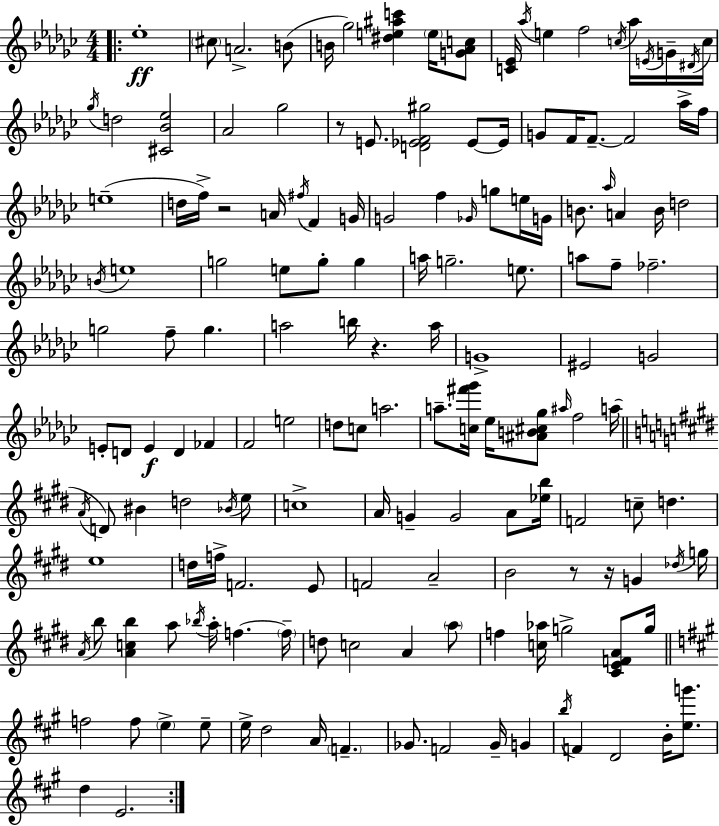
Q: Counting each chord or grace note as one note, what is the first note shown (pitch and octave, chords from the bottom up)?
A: Eb5